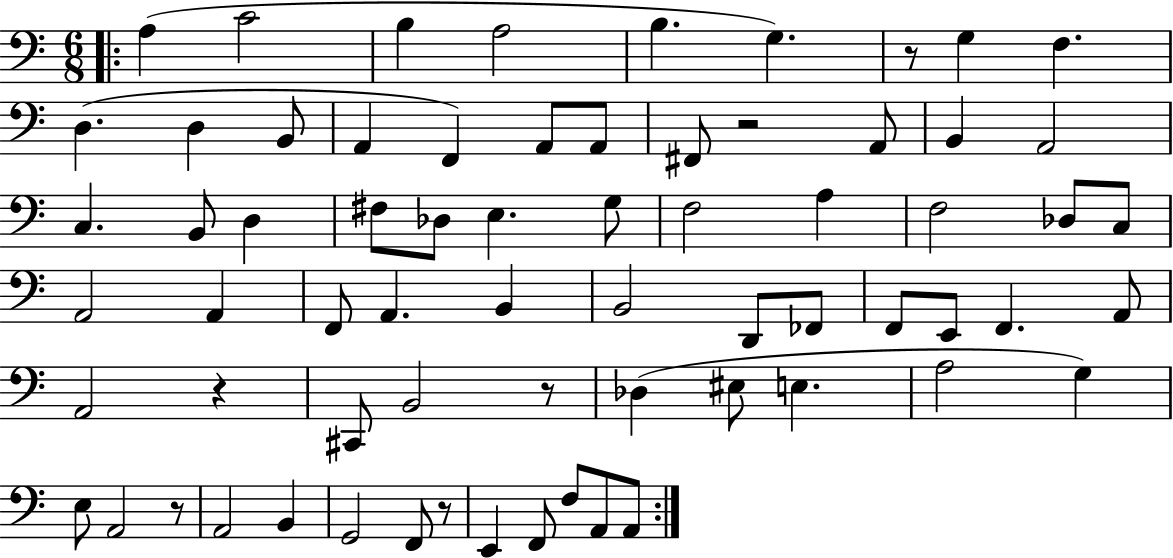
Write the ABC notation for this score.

X:1
T:
M:6/8
L:1/8
K:C clef=bass
|: (A,2 C4 | B,2 A,4 | B,3 G,3) | z G,2 F,3 |
(D,3 D,2 B,, | A,,2 F,,2) A,, A,, | ^F,, z4 A,, | B,,2 A,,4 |
C,3 B,, D,2 | ^F, _D, E,3 G, | F,4 A,2 | F,4 _D, C, |
A,,4 A,,2 | F,, A,,3 B,,2 | B,,4 D,, _F,, | F,, E,, F,,3 A,, |
A,,4 z2 | ^C,, B,,4 z | (_D,2 ^E, =E,3 | A,4 G,2) |
E, A,,4 z | A,,4 B,,2 | G,,4 F,, z | E,,2 F,, F, A,, A,, :|